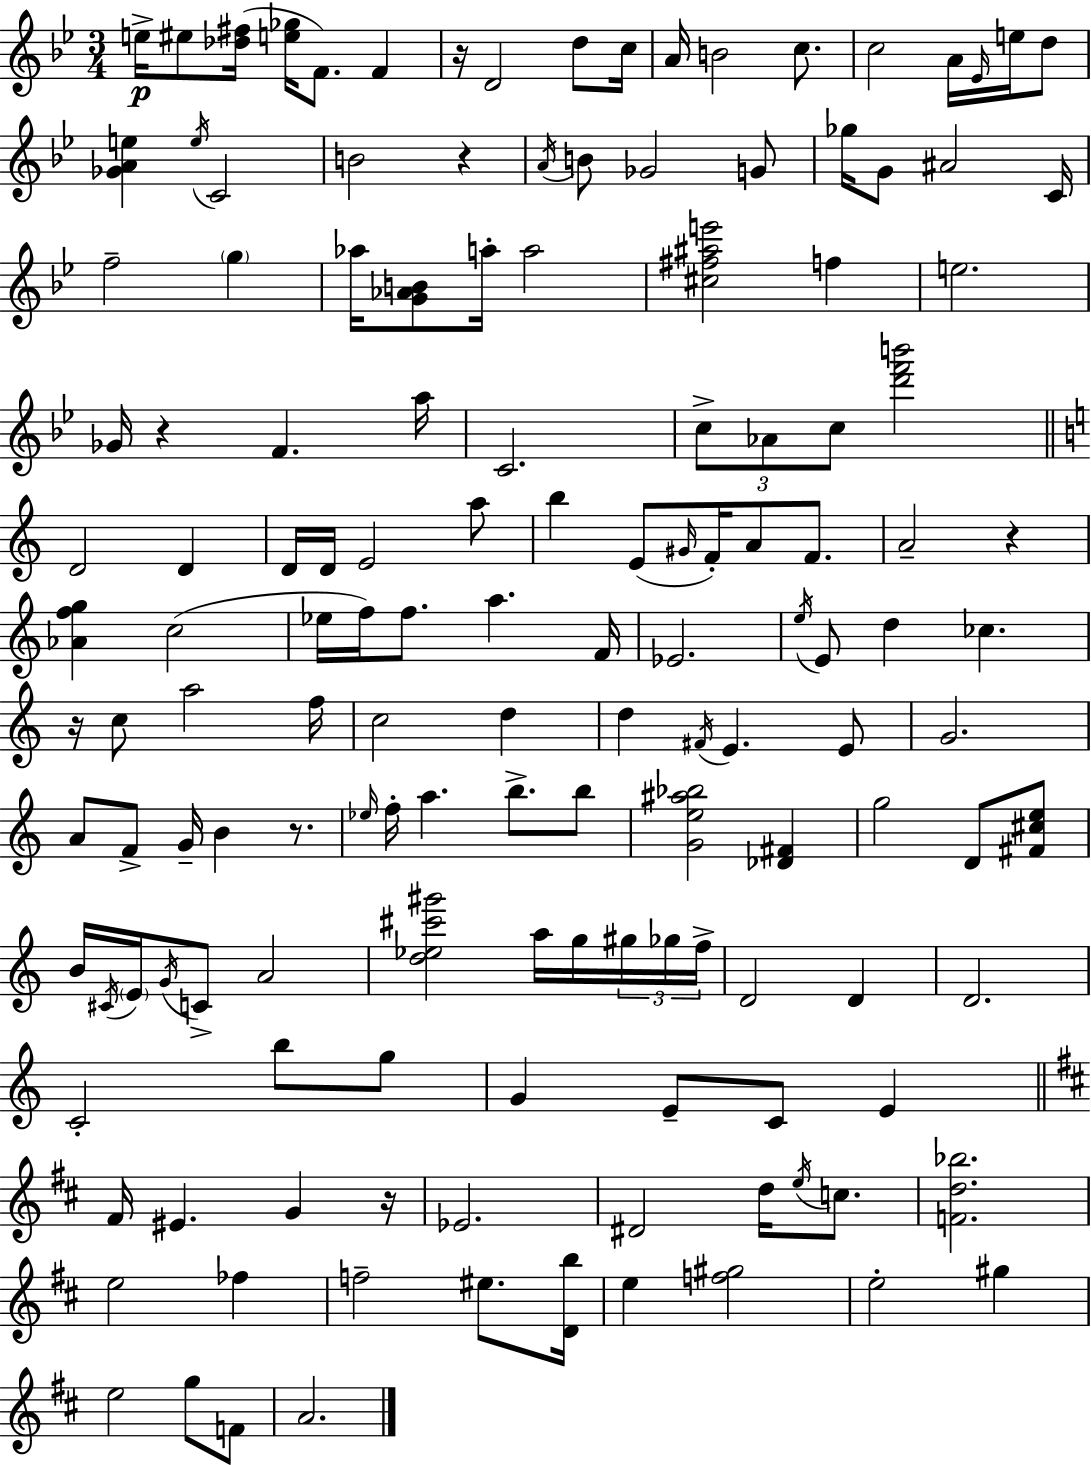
E5/s E#5/e [Db5,F#5]/s [E5,Gb5]/s F4/e. F4/q R/s D4/h D5/e C5/s A4/s B4/h C5/e. C5/h A4/s {Eb4/s} E5/s D5/e [Gb4,A4,E5]/q {E5/s} C4/h B4/h R/q {A4/s} B4/e Gb4/h G4/e Gb5/s G4/e A#4/h C4/s F5/h G5/q Ab5/s [G4,Ab4,B4]/e A5/s A5/h [C#5,F#5,A#5,E6]/h F5/q E5/h. Gb4/s R/q F4/q. A5/s C4/h. 3(C5/e Ab4/e C5/e) [D6,F6,B6]/h D4/h D4/q D4/s D4/s E4/h A5/e B5/q E4/e {G#4/s} F4/s A4/e F4/e. A4/h R/q [Ab4,F5,G5]/q C5/h Eb5/s F5/s F5/e. A5/q. F4/s Eb4/h. {E5/s} E4/e D5/q Cb5/q. R/s C5/e A5/h F5/s C5/h D5/q D5/q {F#4/s} E4/q. E4/e G4/h. A4/e F4/e G4/s B4/q R/e. {Eb5/s} F5/s A5/q. B5/e. B5/e [G4,E5,A#5,Bb5]/h [Db4,F#4]/q G5/h D4/e [F#4,C#5,E5]/e B4/s {C#4/s} E4/s {G4/s} C4/e A4/h [D5,Eb5,C#6,G#6]/h A5/s G5/s 3(G#5/s Gb5/s F5/s) D4/h D4/q D4/h. C4/h B5/e G5/e G4/q E4/e C4/e E4/q F#4/s E#4/q. G4/q R/s Eb4/h. D#4/h D5/s {E5/s} C5/e. [F4,D5,Bb5]/h. E5/h Fb5/q F5/h E#5/e. [D4,B5]/s E5/q [F5,G#5]/h E5/h G#5/q E5/h G5/e F4/e A4/h.